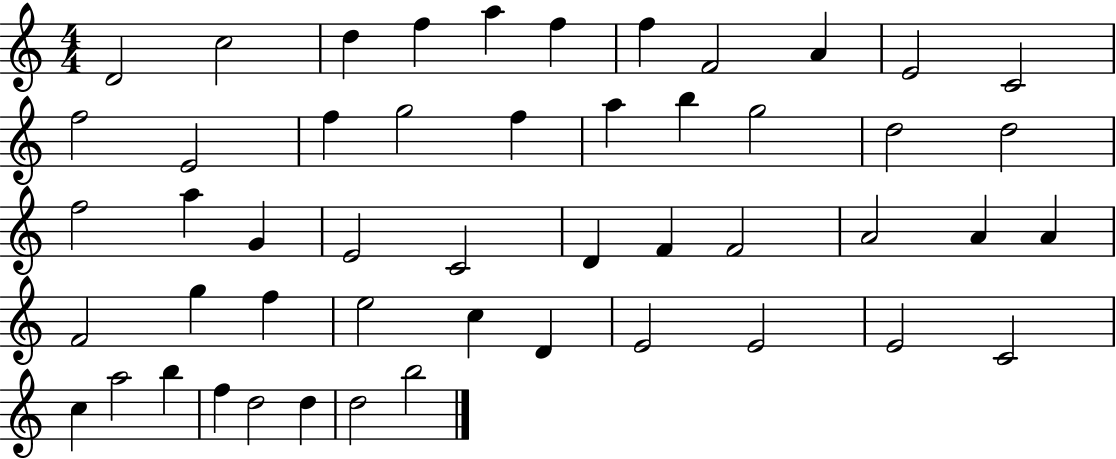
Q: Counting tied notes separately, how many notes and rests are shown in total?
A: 50